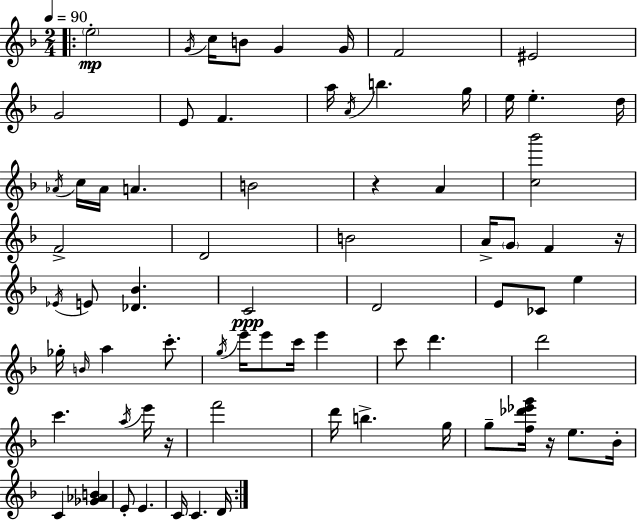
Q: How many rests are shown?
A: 4